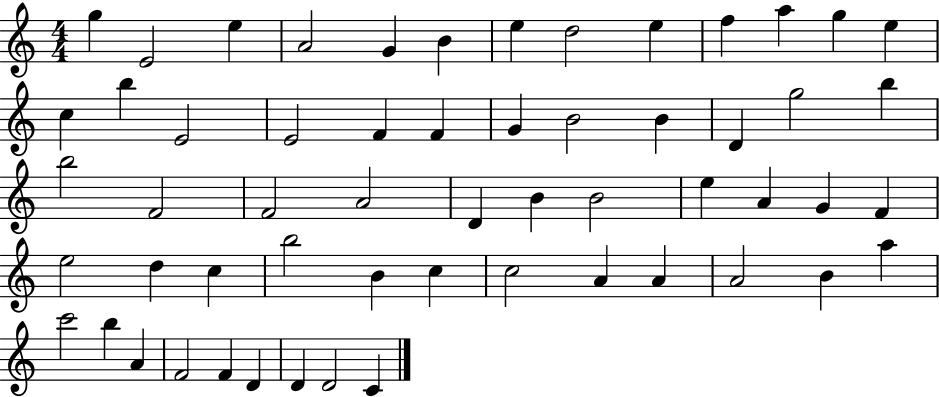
X:1
T:
M:4/4
L:1/8
K:C
g2 E4 e2 | A4 G2 B2 | e2 d4 e2 | f2 a2 g2 e2 |
c2 b2 E4 | E4 F2 F2 | G2 B4 B2 | D2 g4 b2 |
b4 F4 | F4 A4 | D2 B2 B4 | e2 A2 G2 F2 |
e4 d2 c2 | b4 B2 c2 | c4 A2 A2 | A4 B2 a2 |
c'4 b2 A2 | F4 F2 D2 | D2 D4 C2 |]